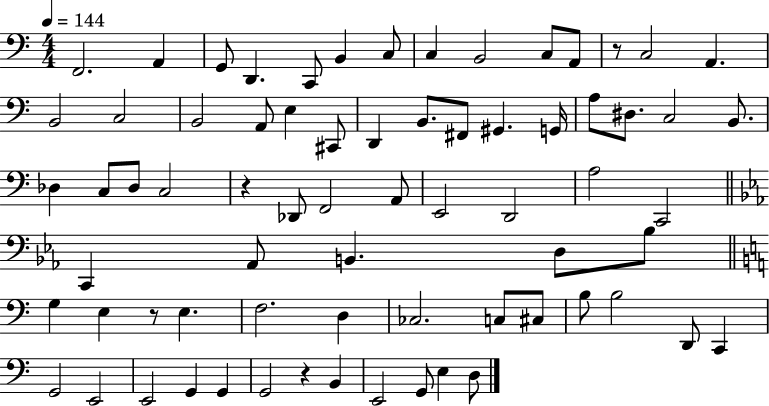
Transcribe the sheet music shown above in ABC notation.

X:1
T:
M:4/4
L:1/8
Q:1/4=144
K:C clef=bass
F,,6 A,,2 | G,, D,,3 C,, B,,2 C, | C,2 B,,4 C, A,, | z C,4 A,,3 |
B,,4 C,4 | B,,4 A,, E,2 ^C,, | D,,2 B,,3/2 ^F,, ^G,,3 =G,,/2 | A, ^D,3/2 C,4 B,,3/2 |
_D,2 C, _D, C,4 | z2 _D,, F,,4 A,, | E,,4 D,,4 | A,4 C,,4 ||
K:Cm clef=bass
C,,2 A,, =B,,3 D, _B, ||
K:C clef=bass
G,2 E,2 z E,3 | F,6 D,2 | _C,6 =C, ^C, | B, B,4 D,, C,,2 |
G,,4 E,,4 | E,,4 G,,2 G,,2 | G,,4 z2 B,,2 | E,,4 G,, E,2 D, |]